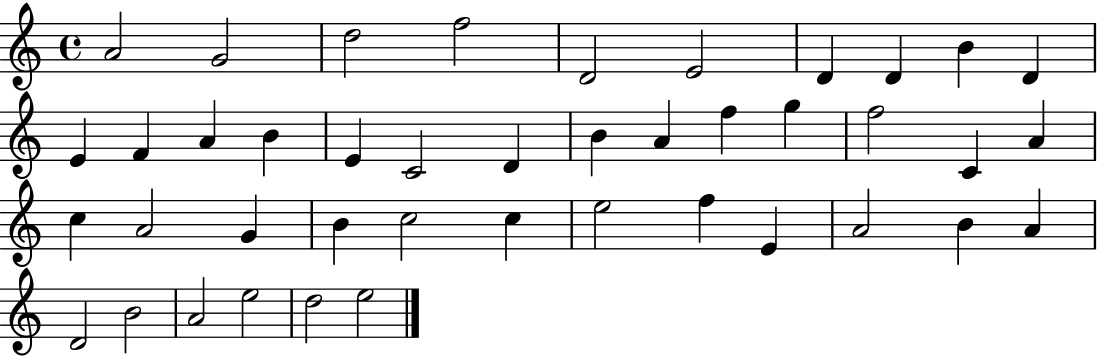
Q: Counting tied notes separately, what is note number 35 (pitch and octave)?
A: B4